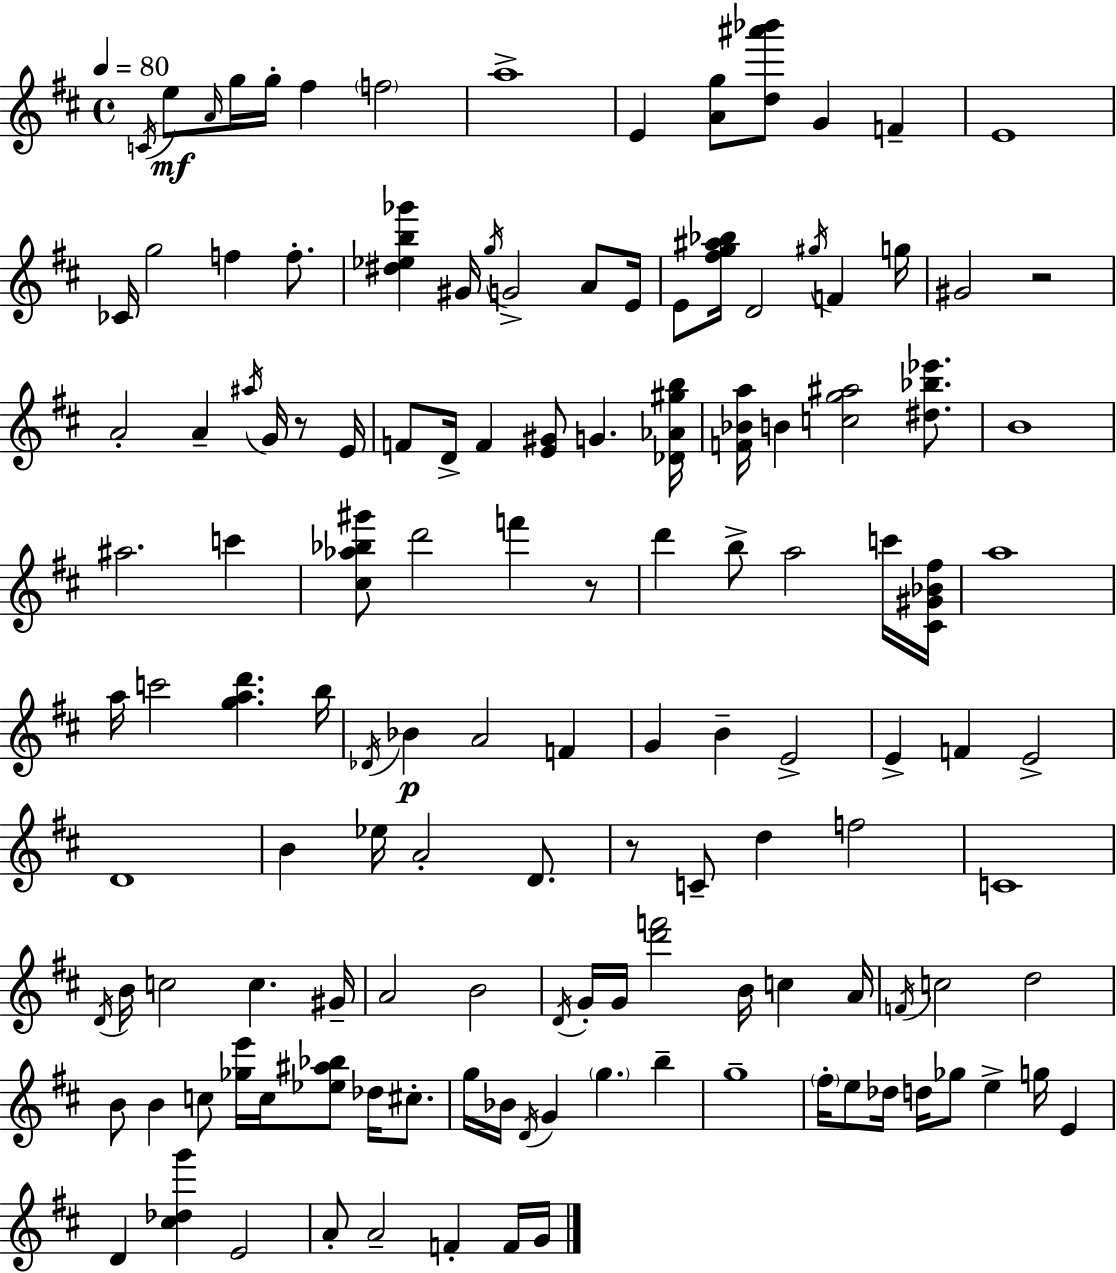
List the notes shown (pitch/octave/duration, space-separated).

{C4/s} E5/e {A4/s} G5/s G5/s F#5/q F5/h A5/w E4/q [A4,G5]/e [D5,A#6,Bb6]/e G4/q F4/q E4/w Cb4/s G5/h F5/q F5/e. [D#5,Eb5,B5,Gb6]/q G#4/s {G5/s} G4/h A4/e E4/s E4/e [F#5,G5,A#5,Bb5]/s D4/h {G#5/s} F4/q G5/s G#4/h R/h A4/h A4/q {A#5/s} G4/s R/e E4/s F4/e D4/s F4/q [E4,G#4]/e G4/q. [Db4,Ab4,G#5,B5]/s [F4,Bb4,A5]/s B4/q [C5,G5,A#5]/h [D#5,Bb5,Eb6]/e. B4/w A#5/h. C6/q [C#5,Ab5,Bb5,G#6]/e D6/h F6/q R/e D6/q B5/e A5/h C6/s [C#4,G#4,Bb4,F#5]/s A5/w A5/s C6/h [G5,A5,D6]/q. B5/s {Db4/s} Bb4/q A4/h F4/q G4/q B4/q E4/h E4/q F4/q E4/h D4/w B4/q Eb5/s A4/h D4/e. R/e C4/e D5/q F5/h C4/w {D4/s} B4/s C5/h C5/q. G#4/s A4/h B4/h {D4/s} G4/s G4/s [D6,F6]/h B4/s C5/q A4/s {F4/s} C5/h D5/h B4/e B4/q C5/e [Gb5,E6]/s C5/s [Eb5,A#5,Bb5]/e Db5/s C#5/e. G5/s Bb4/s {D4/s} G4/q G5/q. B5/q G5/w F#5/s E5/e Db5/s D5/s Gb5/e E5/q G5/s E4/q D4/q [C#5,Db5,G6]/q E4/h A4/e A4/h F4/q F4/s G4/s